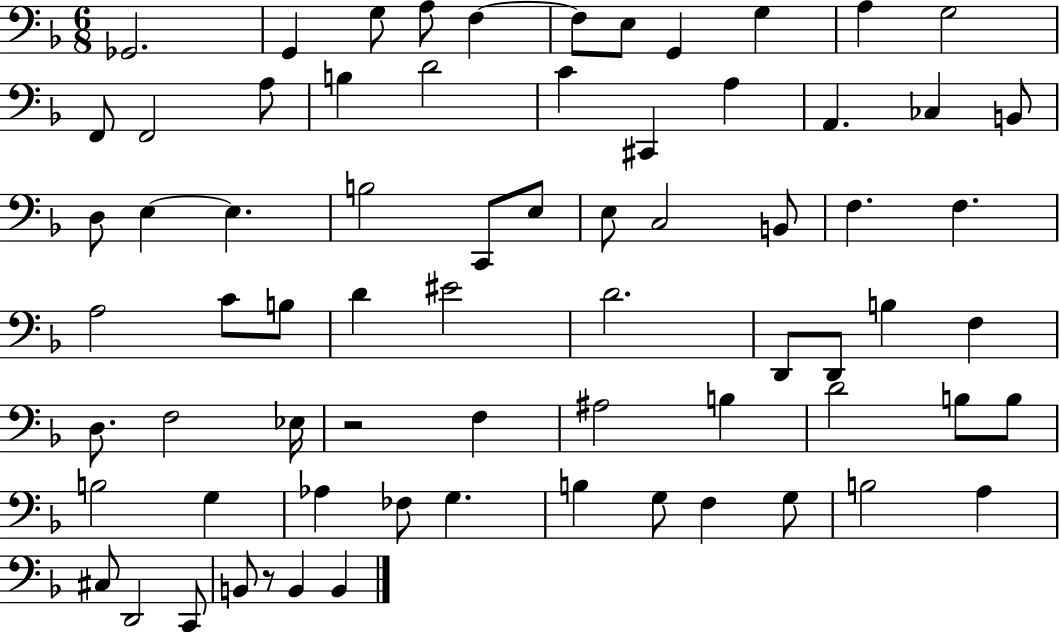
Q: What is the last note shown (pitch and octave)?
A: B2